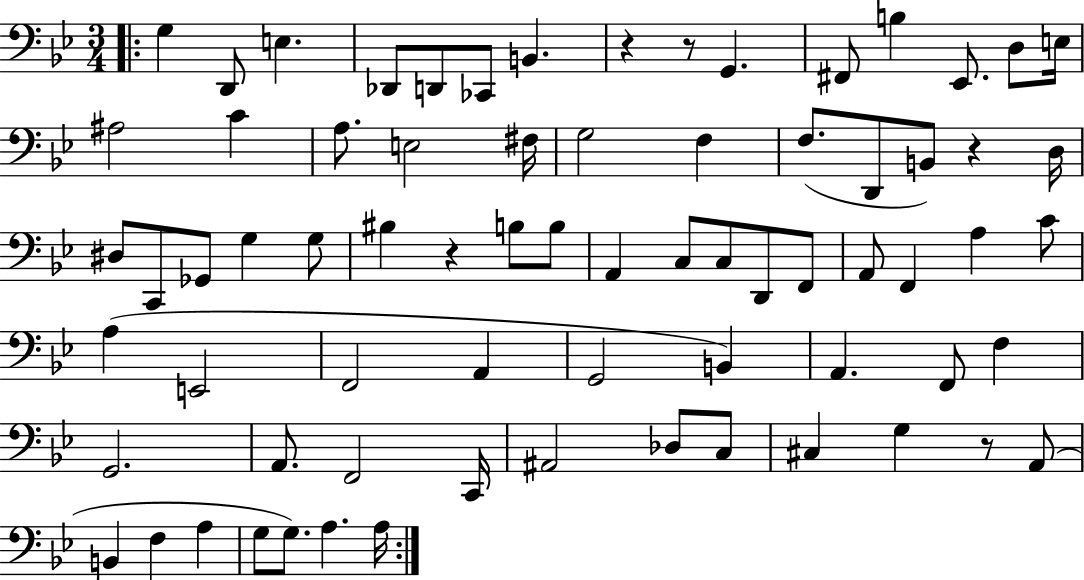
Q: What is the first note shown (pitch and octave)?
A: G3